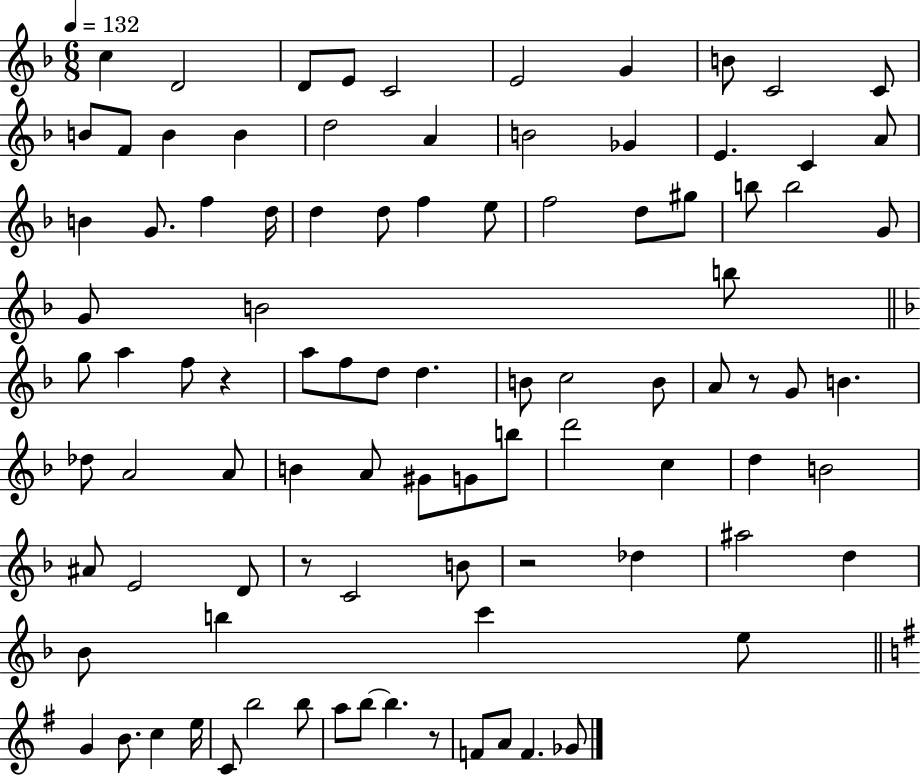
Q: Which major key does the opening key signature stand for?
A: F major